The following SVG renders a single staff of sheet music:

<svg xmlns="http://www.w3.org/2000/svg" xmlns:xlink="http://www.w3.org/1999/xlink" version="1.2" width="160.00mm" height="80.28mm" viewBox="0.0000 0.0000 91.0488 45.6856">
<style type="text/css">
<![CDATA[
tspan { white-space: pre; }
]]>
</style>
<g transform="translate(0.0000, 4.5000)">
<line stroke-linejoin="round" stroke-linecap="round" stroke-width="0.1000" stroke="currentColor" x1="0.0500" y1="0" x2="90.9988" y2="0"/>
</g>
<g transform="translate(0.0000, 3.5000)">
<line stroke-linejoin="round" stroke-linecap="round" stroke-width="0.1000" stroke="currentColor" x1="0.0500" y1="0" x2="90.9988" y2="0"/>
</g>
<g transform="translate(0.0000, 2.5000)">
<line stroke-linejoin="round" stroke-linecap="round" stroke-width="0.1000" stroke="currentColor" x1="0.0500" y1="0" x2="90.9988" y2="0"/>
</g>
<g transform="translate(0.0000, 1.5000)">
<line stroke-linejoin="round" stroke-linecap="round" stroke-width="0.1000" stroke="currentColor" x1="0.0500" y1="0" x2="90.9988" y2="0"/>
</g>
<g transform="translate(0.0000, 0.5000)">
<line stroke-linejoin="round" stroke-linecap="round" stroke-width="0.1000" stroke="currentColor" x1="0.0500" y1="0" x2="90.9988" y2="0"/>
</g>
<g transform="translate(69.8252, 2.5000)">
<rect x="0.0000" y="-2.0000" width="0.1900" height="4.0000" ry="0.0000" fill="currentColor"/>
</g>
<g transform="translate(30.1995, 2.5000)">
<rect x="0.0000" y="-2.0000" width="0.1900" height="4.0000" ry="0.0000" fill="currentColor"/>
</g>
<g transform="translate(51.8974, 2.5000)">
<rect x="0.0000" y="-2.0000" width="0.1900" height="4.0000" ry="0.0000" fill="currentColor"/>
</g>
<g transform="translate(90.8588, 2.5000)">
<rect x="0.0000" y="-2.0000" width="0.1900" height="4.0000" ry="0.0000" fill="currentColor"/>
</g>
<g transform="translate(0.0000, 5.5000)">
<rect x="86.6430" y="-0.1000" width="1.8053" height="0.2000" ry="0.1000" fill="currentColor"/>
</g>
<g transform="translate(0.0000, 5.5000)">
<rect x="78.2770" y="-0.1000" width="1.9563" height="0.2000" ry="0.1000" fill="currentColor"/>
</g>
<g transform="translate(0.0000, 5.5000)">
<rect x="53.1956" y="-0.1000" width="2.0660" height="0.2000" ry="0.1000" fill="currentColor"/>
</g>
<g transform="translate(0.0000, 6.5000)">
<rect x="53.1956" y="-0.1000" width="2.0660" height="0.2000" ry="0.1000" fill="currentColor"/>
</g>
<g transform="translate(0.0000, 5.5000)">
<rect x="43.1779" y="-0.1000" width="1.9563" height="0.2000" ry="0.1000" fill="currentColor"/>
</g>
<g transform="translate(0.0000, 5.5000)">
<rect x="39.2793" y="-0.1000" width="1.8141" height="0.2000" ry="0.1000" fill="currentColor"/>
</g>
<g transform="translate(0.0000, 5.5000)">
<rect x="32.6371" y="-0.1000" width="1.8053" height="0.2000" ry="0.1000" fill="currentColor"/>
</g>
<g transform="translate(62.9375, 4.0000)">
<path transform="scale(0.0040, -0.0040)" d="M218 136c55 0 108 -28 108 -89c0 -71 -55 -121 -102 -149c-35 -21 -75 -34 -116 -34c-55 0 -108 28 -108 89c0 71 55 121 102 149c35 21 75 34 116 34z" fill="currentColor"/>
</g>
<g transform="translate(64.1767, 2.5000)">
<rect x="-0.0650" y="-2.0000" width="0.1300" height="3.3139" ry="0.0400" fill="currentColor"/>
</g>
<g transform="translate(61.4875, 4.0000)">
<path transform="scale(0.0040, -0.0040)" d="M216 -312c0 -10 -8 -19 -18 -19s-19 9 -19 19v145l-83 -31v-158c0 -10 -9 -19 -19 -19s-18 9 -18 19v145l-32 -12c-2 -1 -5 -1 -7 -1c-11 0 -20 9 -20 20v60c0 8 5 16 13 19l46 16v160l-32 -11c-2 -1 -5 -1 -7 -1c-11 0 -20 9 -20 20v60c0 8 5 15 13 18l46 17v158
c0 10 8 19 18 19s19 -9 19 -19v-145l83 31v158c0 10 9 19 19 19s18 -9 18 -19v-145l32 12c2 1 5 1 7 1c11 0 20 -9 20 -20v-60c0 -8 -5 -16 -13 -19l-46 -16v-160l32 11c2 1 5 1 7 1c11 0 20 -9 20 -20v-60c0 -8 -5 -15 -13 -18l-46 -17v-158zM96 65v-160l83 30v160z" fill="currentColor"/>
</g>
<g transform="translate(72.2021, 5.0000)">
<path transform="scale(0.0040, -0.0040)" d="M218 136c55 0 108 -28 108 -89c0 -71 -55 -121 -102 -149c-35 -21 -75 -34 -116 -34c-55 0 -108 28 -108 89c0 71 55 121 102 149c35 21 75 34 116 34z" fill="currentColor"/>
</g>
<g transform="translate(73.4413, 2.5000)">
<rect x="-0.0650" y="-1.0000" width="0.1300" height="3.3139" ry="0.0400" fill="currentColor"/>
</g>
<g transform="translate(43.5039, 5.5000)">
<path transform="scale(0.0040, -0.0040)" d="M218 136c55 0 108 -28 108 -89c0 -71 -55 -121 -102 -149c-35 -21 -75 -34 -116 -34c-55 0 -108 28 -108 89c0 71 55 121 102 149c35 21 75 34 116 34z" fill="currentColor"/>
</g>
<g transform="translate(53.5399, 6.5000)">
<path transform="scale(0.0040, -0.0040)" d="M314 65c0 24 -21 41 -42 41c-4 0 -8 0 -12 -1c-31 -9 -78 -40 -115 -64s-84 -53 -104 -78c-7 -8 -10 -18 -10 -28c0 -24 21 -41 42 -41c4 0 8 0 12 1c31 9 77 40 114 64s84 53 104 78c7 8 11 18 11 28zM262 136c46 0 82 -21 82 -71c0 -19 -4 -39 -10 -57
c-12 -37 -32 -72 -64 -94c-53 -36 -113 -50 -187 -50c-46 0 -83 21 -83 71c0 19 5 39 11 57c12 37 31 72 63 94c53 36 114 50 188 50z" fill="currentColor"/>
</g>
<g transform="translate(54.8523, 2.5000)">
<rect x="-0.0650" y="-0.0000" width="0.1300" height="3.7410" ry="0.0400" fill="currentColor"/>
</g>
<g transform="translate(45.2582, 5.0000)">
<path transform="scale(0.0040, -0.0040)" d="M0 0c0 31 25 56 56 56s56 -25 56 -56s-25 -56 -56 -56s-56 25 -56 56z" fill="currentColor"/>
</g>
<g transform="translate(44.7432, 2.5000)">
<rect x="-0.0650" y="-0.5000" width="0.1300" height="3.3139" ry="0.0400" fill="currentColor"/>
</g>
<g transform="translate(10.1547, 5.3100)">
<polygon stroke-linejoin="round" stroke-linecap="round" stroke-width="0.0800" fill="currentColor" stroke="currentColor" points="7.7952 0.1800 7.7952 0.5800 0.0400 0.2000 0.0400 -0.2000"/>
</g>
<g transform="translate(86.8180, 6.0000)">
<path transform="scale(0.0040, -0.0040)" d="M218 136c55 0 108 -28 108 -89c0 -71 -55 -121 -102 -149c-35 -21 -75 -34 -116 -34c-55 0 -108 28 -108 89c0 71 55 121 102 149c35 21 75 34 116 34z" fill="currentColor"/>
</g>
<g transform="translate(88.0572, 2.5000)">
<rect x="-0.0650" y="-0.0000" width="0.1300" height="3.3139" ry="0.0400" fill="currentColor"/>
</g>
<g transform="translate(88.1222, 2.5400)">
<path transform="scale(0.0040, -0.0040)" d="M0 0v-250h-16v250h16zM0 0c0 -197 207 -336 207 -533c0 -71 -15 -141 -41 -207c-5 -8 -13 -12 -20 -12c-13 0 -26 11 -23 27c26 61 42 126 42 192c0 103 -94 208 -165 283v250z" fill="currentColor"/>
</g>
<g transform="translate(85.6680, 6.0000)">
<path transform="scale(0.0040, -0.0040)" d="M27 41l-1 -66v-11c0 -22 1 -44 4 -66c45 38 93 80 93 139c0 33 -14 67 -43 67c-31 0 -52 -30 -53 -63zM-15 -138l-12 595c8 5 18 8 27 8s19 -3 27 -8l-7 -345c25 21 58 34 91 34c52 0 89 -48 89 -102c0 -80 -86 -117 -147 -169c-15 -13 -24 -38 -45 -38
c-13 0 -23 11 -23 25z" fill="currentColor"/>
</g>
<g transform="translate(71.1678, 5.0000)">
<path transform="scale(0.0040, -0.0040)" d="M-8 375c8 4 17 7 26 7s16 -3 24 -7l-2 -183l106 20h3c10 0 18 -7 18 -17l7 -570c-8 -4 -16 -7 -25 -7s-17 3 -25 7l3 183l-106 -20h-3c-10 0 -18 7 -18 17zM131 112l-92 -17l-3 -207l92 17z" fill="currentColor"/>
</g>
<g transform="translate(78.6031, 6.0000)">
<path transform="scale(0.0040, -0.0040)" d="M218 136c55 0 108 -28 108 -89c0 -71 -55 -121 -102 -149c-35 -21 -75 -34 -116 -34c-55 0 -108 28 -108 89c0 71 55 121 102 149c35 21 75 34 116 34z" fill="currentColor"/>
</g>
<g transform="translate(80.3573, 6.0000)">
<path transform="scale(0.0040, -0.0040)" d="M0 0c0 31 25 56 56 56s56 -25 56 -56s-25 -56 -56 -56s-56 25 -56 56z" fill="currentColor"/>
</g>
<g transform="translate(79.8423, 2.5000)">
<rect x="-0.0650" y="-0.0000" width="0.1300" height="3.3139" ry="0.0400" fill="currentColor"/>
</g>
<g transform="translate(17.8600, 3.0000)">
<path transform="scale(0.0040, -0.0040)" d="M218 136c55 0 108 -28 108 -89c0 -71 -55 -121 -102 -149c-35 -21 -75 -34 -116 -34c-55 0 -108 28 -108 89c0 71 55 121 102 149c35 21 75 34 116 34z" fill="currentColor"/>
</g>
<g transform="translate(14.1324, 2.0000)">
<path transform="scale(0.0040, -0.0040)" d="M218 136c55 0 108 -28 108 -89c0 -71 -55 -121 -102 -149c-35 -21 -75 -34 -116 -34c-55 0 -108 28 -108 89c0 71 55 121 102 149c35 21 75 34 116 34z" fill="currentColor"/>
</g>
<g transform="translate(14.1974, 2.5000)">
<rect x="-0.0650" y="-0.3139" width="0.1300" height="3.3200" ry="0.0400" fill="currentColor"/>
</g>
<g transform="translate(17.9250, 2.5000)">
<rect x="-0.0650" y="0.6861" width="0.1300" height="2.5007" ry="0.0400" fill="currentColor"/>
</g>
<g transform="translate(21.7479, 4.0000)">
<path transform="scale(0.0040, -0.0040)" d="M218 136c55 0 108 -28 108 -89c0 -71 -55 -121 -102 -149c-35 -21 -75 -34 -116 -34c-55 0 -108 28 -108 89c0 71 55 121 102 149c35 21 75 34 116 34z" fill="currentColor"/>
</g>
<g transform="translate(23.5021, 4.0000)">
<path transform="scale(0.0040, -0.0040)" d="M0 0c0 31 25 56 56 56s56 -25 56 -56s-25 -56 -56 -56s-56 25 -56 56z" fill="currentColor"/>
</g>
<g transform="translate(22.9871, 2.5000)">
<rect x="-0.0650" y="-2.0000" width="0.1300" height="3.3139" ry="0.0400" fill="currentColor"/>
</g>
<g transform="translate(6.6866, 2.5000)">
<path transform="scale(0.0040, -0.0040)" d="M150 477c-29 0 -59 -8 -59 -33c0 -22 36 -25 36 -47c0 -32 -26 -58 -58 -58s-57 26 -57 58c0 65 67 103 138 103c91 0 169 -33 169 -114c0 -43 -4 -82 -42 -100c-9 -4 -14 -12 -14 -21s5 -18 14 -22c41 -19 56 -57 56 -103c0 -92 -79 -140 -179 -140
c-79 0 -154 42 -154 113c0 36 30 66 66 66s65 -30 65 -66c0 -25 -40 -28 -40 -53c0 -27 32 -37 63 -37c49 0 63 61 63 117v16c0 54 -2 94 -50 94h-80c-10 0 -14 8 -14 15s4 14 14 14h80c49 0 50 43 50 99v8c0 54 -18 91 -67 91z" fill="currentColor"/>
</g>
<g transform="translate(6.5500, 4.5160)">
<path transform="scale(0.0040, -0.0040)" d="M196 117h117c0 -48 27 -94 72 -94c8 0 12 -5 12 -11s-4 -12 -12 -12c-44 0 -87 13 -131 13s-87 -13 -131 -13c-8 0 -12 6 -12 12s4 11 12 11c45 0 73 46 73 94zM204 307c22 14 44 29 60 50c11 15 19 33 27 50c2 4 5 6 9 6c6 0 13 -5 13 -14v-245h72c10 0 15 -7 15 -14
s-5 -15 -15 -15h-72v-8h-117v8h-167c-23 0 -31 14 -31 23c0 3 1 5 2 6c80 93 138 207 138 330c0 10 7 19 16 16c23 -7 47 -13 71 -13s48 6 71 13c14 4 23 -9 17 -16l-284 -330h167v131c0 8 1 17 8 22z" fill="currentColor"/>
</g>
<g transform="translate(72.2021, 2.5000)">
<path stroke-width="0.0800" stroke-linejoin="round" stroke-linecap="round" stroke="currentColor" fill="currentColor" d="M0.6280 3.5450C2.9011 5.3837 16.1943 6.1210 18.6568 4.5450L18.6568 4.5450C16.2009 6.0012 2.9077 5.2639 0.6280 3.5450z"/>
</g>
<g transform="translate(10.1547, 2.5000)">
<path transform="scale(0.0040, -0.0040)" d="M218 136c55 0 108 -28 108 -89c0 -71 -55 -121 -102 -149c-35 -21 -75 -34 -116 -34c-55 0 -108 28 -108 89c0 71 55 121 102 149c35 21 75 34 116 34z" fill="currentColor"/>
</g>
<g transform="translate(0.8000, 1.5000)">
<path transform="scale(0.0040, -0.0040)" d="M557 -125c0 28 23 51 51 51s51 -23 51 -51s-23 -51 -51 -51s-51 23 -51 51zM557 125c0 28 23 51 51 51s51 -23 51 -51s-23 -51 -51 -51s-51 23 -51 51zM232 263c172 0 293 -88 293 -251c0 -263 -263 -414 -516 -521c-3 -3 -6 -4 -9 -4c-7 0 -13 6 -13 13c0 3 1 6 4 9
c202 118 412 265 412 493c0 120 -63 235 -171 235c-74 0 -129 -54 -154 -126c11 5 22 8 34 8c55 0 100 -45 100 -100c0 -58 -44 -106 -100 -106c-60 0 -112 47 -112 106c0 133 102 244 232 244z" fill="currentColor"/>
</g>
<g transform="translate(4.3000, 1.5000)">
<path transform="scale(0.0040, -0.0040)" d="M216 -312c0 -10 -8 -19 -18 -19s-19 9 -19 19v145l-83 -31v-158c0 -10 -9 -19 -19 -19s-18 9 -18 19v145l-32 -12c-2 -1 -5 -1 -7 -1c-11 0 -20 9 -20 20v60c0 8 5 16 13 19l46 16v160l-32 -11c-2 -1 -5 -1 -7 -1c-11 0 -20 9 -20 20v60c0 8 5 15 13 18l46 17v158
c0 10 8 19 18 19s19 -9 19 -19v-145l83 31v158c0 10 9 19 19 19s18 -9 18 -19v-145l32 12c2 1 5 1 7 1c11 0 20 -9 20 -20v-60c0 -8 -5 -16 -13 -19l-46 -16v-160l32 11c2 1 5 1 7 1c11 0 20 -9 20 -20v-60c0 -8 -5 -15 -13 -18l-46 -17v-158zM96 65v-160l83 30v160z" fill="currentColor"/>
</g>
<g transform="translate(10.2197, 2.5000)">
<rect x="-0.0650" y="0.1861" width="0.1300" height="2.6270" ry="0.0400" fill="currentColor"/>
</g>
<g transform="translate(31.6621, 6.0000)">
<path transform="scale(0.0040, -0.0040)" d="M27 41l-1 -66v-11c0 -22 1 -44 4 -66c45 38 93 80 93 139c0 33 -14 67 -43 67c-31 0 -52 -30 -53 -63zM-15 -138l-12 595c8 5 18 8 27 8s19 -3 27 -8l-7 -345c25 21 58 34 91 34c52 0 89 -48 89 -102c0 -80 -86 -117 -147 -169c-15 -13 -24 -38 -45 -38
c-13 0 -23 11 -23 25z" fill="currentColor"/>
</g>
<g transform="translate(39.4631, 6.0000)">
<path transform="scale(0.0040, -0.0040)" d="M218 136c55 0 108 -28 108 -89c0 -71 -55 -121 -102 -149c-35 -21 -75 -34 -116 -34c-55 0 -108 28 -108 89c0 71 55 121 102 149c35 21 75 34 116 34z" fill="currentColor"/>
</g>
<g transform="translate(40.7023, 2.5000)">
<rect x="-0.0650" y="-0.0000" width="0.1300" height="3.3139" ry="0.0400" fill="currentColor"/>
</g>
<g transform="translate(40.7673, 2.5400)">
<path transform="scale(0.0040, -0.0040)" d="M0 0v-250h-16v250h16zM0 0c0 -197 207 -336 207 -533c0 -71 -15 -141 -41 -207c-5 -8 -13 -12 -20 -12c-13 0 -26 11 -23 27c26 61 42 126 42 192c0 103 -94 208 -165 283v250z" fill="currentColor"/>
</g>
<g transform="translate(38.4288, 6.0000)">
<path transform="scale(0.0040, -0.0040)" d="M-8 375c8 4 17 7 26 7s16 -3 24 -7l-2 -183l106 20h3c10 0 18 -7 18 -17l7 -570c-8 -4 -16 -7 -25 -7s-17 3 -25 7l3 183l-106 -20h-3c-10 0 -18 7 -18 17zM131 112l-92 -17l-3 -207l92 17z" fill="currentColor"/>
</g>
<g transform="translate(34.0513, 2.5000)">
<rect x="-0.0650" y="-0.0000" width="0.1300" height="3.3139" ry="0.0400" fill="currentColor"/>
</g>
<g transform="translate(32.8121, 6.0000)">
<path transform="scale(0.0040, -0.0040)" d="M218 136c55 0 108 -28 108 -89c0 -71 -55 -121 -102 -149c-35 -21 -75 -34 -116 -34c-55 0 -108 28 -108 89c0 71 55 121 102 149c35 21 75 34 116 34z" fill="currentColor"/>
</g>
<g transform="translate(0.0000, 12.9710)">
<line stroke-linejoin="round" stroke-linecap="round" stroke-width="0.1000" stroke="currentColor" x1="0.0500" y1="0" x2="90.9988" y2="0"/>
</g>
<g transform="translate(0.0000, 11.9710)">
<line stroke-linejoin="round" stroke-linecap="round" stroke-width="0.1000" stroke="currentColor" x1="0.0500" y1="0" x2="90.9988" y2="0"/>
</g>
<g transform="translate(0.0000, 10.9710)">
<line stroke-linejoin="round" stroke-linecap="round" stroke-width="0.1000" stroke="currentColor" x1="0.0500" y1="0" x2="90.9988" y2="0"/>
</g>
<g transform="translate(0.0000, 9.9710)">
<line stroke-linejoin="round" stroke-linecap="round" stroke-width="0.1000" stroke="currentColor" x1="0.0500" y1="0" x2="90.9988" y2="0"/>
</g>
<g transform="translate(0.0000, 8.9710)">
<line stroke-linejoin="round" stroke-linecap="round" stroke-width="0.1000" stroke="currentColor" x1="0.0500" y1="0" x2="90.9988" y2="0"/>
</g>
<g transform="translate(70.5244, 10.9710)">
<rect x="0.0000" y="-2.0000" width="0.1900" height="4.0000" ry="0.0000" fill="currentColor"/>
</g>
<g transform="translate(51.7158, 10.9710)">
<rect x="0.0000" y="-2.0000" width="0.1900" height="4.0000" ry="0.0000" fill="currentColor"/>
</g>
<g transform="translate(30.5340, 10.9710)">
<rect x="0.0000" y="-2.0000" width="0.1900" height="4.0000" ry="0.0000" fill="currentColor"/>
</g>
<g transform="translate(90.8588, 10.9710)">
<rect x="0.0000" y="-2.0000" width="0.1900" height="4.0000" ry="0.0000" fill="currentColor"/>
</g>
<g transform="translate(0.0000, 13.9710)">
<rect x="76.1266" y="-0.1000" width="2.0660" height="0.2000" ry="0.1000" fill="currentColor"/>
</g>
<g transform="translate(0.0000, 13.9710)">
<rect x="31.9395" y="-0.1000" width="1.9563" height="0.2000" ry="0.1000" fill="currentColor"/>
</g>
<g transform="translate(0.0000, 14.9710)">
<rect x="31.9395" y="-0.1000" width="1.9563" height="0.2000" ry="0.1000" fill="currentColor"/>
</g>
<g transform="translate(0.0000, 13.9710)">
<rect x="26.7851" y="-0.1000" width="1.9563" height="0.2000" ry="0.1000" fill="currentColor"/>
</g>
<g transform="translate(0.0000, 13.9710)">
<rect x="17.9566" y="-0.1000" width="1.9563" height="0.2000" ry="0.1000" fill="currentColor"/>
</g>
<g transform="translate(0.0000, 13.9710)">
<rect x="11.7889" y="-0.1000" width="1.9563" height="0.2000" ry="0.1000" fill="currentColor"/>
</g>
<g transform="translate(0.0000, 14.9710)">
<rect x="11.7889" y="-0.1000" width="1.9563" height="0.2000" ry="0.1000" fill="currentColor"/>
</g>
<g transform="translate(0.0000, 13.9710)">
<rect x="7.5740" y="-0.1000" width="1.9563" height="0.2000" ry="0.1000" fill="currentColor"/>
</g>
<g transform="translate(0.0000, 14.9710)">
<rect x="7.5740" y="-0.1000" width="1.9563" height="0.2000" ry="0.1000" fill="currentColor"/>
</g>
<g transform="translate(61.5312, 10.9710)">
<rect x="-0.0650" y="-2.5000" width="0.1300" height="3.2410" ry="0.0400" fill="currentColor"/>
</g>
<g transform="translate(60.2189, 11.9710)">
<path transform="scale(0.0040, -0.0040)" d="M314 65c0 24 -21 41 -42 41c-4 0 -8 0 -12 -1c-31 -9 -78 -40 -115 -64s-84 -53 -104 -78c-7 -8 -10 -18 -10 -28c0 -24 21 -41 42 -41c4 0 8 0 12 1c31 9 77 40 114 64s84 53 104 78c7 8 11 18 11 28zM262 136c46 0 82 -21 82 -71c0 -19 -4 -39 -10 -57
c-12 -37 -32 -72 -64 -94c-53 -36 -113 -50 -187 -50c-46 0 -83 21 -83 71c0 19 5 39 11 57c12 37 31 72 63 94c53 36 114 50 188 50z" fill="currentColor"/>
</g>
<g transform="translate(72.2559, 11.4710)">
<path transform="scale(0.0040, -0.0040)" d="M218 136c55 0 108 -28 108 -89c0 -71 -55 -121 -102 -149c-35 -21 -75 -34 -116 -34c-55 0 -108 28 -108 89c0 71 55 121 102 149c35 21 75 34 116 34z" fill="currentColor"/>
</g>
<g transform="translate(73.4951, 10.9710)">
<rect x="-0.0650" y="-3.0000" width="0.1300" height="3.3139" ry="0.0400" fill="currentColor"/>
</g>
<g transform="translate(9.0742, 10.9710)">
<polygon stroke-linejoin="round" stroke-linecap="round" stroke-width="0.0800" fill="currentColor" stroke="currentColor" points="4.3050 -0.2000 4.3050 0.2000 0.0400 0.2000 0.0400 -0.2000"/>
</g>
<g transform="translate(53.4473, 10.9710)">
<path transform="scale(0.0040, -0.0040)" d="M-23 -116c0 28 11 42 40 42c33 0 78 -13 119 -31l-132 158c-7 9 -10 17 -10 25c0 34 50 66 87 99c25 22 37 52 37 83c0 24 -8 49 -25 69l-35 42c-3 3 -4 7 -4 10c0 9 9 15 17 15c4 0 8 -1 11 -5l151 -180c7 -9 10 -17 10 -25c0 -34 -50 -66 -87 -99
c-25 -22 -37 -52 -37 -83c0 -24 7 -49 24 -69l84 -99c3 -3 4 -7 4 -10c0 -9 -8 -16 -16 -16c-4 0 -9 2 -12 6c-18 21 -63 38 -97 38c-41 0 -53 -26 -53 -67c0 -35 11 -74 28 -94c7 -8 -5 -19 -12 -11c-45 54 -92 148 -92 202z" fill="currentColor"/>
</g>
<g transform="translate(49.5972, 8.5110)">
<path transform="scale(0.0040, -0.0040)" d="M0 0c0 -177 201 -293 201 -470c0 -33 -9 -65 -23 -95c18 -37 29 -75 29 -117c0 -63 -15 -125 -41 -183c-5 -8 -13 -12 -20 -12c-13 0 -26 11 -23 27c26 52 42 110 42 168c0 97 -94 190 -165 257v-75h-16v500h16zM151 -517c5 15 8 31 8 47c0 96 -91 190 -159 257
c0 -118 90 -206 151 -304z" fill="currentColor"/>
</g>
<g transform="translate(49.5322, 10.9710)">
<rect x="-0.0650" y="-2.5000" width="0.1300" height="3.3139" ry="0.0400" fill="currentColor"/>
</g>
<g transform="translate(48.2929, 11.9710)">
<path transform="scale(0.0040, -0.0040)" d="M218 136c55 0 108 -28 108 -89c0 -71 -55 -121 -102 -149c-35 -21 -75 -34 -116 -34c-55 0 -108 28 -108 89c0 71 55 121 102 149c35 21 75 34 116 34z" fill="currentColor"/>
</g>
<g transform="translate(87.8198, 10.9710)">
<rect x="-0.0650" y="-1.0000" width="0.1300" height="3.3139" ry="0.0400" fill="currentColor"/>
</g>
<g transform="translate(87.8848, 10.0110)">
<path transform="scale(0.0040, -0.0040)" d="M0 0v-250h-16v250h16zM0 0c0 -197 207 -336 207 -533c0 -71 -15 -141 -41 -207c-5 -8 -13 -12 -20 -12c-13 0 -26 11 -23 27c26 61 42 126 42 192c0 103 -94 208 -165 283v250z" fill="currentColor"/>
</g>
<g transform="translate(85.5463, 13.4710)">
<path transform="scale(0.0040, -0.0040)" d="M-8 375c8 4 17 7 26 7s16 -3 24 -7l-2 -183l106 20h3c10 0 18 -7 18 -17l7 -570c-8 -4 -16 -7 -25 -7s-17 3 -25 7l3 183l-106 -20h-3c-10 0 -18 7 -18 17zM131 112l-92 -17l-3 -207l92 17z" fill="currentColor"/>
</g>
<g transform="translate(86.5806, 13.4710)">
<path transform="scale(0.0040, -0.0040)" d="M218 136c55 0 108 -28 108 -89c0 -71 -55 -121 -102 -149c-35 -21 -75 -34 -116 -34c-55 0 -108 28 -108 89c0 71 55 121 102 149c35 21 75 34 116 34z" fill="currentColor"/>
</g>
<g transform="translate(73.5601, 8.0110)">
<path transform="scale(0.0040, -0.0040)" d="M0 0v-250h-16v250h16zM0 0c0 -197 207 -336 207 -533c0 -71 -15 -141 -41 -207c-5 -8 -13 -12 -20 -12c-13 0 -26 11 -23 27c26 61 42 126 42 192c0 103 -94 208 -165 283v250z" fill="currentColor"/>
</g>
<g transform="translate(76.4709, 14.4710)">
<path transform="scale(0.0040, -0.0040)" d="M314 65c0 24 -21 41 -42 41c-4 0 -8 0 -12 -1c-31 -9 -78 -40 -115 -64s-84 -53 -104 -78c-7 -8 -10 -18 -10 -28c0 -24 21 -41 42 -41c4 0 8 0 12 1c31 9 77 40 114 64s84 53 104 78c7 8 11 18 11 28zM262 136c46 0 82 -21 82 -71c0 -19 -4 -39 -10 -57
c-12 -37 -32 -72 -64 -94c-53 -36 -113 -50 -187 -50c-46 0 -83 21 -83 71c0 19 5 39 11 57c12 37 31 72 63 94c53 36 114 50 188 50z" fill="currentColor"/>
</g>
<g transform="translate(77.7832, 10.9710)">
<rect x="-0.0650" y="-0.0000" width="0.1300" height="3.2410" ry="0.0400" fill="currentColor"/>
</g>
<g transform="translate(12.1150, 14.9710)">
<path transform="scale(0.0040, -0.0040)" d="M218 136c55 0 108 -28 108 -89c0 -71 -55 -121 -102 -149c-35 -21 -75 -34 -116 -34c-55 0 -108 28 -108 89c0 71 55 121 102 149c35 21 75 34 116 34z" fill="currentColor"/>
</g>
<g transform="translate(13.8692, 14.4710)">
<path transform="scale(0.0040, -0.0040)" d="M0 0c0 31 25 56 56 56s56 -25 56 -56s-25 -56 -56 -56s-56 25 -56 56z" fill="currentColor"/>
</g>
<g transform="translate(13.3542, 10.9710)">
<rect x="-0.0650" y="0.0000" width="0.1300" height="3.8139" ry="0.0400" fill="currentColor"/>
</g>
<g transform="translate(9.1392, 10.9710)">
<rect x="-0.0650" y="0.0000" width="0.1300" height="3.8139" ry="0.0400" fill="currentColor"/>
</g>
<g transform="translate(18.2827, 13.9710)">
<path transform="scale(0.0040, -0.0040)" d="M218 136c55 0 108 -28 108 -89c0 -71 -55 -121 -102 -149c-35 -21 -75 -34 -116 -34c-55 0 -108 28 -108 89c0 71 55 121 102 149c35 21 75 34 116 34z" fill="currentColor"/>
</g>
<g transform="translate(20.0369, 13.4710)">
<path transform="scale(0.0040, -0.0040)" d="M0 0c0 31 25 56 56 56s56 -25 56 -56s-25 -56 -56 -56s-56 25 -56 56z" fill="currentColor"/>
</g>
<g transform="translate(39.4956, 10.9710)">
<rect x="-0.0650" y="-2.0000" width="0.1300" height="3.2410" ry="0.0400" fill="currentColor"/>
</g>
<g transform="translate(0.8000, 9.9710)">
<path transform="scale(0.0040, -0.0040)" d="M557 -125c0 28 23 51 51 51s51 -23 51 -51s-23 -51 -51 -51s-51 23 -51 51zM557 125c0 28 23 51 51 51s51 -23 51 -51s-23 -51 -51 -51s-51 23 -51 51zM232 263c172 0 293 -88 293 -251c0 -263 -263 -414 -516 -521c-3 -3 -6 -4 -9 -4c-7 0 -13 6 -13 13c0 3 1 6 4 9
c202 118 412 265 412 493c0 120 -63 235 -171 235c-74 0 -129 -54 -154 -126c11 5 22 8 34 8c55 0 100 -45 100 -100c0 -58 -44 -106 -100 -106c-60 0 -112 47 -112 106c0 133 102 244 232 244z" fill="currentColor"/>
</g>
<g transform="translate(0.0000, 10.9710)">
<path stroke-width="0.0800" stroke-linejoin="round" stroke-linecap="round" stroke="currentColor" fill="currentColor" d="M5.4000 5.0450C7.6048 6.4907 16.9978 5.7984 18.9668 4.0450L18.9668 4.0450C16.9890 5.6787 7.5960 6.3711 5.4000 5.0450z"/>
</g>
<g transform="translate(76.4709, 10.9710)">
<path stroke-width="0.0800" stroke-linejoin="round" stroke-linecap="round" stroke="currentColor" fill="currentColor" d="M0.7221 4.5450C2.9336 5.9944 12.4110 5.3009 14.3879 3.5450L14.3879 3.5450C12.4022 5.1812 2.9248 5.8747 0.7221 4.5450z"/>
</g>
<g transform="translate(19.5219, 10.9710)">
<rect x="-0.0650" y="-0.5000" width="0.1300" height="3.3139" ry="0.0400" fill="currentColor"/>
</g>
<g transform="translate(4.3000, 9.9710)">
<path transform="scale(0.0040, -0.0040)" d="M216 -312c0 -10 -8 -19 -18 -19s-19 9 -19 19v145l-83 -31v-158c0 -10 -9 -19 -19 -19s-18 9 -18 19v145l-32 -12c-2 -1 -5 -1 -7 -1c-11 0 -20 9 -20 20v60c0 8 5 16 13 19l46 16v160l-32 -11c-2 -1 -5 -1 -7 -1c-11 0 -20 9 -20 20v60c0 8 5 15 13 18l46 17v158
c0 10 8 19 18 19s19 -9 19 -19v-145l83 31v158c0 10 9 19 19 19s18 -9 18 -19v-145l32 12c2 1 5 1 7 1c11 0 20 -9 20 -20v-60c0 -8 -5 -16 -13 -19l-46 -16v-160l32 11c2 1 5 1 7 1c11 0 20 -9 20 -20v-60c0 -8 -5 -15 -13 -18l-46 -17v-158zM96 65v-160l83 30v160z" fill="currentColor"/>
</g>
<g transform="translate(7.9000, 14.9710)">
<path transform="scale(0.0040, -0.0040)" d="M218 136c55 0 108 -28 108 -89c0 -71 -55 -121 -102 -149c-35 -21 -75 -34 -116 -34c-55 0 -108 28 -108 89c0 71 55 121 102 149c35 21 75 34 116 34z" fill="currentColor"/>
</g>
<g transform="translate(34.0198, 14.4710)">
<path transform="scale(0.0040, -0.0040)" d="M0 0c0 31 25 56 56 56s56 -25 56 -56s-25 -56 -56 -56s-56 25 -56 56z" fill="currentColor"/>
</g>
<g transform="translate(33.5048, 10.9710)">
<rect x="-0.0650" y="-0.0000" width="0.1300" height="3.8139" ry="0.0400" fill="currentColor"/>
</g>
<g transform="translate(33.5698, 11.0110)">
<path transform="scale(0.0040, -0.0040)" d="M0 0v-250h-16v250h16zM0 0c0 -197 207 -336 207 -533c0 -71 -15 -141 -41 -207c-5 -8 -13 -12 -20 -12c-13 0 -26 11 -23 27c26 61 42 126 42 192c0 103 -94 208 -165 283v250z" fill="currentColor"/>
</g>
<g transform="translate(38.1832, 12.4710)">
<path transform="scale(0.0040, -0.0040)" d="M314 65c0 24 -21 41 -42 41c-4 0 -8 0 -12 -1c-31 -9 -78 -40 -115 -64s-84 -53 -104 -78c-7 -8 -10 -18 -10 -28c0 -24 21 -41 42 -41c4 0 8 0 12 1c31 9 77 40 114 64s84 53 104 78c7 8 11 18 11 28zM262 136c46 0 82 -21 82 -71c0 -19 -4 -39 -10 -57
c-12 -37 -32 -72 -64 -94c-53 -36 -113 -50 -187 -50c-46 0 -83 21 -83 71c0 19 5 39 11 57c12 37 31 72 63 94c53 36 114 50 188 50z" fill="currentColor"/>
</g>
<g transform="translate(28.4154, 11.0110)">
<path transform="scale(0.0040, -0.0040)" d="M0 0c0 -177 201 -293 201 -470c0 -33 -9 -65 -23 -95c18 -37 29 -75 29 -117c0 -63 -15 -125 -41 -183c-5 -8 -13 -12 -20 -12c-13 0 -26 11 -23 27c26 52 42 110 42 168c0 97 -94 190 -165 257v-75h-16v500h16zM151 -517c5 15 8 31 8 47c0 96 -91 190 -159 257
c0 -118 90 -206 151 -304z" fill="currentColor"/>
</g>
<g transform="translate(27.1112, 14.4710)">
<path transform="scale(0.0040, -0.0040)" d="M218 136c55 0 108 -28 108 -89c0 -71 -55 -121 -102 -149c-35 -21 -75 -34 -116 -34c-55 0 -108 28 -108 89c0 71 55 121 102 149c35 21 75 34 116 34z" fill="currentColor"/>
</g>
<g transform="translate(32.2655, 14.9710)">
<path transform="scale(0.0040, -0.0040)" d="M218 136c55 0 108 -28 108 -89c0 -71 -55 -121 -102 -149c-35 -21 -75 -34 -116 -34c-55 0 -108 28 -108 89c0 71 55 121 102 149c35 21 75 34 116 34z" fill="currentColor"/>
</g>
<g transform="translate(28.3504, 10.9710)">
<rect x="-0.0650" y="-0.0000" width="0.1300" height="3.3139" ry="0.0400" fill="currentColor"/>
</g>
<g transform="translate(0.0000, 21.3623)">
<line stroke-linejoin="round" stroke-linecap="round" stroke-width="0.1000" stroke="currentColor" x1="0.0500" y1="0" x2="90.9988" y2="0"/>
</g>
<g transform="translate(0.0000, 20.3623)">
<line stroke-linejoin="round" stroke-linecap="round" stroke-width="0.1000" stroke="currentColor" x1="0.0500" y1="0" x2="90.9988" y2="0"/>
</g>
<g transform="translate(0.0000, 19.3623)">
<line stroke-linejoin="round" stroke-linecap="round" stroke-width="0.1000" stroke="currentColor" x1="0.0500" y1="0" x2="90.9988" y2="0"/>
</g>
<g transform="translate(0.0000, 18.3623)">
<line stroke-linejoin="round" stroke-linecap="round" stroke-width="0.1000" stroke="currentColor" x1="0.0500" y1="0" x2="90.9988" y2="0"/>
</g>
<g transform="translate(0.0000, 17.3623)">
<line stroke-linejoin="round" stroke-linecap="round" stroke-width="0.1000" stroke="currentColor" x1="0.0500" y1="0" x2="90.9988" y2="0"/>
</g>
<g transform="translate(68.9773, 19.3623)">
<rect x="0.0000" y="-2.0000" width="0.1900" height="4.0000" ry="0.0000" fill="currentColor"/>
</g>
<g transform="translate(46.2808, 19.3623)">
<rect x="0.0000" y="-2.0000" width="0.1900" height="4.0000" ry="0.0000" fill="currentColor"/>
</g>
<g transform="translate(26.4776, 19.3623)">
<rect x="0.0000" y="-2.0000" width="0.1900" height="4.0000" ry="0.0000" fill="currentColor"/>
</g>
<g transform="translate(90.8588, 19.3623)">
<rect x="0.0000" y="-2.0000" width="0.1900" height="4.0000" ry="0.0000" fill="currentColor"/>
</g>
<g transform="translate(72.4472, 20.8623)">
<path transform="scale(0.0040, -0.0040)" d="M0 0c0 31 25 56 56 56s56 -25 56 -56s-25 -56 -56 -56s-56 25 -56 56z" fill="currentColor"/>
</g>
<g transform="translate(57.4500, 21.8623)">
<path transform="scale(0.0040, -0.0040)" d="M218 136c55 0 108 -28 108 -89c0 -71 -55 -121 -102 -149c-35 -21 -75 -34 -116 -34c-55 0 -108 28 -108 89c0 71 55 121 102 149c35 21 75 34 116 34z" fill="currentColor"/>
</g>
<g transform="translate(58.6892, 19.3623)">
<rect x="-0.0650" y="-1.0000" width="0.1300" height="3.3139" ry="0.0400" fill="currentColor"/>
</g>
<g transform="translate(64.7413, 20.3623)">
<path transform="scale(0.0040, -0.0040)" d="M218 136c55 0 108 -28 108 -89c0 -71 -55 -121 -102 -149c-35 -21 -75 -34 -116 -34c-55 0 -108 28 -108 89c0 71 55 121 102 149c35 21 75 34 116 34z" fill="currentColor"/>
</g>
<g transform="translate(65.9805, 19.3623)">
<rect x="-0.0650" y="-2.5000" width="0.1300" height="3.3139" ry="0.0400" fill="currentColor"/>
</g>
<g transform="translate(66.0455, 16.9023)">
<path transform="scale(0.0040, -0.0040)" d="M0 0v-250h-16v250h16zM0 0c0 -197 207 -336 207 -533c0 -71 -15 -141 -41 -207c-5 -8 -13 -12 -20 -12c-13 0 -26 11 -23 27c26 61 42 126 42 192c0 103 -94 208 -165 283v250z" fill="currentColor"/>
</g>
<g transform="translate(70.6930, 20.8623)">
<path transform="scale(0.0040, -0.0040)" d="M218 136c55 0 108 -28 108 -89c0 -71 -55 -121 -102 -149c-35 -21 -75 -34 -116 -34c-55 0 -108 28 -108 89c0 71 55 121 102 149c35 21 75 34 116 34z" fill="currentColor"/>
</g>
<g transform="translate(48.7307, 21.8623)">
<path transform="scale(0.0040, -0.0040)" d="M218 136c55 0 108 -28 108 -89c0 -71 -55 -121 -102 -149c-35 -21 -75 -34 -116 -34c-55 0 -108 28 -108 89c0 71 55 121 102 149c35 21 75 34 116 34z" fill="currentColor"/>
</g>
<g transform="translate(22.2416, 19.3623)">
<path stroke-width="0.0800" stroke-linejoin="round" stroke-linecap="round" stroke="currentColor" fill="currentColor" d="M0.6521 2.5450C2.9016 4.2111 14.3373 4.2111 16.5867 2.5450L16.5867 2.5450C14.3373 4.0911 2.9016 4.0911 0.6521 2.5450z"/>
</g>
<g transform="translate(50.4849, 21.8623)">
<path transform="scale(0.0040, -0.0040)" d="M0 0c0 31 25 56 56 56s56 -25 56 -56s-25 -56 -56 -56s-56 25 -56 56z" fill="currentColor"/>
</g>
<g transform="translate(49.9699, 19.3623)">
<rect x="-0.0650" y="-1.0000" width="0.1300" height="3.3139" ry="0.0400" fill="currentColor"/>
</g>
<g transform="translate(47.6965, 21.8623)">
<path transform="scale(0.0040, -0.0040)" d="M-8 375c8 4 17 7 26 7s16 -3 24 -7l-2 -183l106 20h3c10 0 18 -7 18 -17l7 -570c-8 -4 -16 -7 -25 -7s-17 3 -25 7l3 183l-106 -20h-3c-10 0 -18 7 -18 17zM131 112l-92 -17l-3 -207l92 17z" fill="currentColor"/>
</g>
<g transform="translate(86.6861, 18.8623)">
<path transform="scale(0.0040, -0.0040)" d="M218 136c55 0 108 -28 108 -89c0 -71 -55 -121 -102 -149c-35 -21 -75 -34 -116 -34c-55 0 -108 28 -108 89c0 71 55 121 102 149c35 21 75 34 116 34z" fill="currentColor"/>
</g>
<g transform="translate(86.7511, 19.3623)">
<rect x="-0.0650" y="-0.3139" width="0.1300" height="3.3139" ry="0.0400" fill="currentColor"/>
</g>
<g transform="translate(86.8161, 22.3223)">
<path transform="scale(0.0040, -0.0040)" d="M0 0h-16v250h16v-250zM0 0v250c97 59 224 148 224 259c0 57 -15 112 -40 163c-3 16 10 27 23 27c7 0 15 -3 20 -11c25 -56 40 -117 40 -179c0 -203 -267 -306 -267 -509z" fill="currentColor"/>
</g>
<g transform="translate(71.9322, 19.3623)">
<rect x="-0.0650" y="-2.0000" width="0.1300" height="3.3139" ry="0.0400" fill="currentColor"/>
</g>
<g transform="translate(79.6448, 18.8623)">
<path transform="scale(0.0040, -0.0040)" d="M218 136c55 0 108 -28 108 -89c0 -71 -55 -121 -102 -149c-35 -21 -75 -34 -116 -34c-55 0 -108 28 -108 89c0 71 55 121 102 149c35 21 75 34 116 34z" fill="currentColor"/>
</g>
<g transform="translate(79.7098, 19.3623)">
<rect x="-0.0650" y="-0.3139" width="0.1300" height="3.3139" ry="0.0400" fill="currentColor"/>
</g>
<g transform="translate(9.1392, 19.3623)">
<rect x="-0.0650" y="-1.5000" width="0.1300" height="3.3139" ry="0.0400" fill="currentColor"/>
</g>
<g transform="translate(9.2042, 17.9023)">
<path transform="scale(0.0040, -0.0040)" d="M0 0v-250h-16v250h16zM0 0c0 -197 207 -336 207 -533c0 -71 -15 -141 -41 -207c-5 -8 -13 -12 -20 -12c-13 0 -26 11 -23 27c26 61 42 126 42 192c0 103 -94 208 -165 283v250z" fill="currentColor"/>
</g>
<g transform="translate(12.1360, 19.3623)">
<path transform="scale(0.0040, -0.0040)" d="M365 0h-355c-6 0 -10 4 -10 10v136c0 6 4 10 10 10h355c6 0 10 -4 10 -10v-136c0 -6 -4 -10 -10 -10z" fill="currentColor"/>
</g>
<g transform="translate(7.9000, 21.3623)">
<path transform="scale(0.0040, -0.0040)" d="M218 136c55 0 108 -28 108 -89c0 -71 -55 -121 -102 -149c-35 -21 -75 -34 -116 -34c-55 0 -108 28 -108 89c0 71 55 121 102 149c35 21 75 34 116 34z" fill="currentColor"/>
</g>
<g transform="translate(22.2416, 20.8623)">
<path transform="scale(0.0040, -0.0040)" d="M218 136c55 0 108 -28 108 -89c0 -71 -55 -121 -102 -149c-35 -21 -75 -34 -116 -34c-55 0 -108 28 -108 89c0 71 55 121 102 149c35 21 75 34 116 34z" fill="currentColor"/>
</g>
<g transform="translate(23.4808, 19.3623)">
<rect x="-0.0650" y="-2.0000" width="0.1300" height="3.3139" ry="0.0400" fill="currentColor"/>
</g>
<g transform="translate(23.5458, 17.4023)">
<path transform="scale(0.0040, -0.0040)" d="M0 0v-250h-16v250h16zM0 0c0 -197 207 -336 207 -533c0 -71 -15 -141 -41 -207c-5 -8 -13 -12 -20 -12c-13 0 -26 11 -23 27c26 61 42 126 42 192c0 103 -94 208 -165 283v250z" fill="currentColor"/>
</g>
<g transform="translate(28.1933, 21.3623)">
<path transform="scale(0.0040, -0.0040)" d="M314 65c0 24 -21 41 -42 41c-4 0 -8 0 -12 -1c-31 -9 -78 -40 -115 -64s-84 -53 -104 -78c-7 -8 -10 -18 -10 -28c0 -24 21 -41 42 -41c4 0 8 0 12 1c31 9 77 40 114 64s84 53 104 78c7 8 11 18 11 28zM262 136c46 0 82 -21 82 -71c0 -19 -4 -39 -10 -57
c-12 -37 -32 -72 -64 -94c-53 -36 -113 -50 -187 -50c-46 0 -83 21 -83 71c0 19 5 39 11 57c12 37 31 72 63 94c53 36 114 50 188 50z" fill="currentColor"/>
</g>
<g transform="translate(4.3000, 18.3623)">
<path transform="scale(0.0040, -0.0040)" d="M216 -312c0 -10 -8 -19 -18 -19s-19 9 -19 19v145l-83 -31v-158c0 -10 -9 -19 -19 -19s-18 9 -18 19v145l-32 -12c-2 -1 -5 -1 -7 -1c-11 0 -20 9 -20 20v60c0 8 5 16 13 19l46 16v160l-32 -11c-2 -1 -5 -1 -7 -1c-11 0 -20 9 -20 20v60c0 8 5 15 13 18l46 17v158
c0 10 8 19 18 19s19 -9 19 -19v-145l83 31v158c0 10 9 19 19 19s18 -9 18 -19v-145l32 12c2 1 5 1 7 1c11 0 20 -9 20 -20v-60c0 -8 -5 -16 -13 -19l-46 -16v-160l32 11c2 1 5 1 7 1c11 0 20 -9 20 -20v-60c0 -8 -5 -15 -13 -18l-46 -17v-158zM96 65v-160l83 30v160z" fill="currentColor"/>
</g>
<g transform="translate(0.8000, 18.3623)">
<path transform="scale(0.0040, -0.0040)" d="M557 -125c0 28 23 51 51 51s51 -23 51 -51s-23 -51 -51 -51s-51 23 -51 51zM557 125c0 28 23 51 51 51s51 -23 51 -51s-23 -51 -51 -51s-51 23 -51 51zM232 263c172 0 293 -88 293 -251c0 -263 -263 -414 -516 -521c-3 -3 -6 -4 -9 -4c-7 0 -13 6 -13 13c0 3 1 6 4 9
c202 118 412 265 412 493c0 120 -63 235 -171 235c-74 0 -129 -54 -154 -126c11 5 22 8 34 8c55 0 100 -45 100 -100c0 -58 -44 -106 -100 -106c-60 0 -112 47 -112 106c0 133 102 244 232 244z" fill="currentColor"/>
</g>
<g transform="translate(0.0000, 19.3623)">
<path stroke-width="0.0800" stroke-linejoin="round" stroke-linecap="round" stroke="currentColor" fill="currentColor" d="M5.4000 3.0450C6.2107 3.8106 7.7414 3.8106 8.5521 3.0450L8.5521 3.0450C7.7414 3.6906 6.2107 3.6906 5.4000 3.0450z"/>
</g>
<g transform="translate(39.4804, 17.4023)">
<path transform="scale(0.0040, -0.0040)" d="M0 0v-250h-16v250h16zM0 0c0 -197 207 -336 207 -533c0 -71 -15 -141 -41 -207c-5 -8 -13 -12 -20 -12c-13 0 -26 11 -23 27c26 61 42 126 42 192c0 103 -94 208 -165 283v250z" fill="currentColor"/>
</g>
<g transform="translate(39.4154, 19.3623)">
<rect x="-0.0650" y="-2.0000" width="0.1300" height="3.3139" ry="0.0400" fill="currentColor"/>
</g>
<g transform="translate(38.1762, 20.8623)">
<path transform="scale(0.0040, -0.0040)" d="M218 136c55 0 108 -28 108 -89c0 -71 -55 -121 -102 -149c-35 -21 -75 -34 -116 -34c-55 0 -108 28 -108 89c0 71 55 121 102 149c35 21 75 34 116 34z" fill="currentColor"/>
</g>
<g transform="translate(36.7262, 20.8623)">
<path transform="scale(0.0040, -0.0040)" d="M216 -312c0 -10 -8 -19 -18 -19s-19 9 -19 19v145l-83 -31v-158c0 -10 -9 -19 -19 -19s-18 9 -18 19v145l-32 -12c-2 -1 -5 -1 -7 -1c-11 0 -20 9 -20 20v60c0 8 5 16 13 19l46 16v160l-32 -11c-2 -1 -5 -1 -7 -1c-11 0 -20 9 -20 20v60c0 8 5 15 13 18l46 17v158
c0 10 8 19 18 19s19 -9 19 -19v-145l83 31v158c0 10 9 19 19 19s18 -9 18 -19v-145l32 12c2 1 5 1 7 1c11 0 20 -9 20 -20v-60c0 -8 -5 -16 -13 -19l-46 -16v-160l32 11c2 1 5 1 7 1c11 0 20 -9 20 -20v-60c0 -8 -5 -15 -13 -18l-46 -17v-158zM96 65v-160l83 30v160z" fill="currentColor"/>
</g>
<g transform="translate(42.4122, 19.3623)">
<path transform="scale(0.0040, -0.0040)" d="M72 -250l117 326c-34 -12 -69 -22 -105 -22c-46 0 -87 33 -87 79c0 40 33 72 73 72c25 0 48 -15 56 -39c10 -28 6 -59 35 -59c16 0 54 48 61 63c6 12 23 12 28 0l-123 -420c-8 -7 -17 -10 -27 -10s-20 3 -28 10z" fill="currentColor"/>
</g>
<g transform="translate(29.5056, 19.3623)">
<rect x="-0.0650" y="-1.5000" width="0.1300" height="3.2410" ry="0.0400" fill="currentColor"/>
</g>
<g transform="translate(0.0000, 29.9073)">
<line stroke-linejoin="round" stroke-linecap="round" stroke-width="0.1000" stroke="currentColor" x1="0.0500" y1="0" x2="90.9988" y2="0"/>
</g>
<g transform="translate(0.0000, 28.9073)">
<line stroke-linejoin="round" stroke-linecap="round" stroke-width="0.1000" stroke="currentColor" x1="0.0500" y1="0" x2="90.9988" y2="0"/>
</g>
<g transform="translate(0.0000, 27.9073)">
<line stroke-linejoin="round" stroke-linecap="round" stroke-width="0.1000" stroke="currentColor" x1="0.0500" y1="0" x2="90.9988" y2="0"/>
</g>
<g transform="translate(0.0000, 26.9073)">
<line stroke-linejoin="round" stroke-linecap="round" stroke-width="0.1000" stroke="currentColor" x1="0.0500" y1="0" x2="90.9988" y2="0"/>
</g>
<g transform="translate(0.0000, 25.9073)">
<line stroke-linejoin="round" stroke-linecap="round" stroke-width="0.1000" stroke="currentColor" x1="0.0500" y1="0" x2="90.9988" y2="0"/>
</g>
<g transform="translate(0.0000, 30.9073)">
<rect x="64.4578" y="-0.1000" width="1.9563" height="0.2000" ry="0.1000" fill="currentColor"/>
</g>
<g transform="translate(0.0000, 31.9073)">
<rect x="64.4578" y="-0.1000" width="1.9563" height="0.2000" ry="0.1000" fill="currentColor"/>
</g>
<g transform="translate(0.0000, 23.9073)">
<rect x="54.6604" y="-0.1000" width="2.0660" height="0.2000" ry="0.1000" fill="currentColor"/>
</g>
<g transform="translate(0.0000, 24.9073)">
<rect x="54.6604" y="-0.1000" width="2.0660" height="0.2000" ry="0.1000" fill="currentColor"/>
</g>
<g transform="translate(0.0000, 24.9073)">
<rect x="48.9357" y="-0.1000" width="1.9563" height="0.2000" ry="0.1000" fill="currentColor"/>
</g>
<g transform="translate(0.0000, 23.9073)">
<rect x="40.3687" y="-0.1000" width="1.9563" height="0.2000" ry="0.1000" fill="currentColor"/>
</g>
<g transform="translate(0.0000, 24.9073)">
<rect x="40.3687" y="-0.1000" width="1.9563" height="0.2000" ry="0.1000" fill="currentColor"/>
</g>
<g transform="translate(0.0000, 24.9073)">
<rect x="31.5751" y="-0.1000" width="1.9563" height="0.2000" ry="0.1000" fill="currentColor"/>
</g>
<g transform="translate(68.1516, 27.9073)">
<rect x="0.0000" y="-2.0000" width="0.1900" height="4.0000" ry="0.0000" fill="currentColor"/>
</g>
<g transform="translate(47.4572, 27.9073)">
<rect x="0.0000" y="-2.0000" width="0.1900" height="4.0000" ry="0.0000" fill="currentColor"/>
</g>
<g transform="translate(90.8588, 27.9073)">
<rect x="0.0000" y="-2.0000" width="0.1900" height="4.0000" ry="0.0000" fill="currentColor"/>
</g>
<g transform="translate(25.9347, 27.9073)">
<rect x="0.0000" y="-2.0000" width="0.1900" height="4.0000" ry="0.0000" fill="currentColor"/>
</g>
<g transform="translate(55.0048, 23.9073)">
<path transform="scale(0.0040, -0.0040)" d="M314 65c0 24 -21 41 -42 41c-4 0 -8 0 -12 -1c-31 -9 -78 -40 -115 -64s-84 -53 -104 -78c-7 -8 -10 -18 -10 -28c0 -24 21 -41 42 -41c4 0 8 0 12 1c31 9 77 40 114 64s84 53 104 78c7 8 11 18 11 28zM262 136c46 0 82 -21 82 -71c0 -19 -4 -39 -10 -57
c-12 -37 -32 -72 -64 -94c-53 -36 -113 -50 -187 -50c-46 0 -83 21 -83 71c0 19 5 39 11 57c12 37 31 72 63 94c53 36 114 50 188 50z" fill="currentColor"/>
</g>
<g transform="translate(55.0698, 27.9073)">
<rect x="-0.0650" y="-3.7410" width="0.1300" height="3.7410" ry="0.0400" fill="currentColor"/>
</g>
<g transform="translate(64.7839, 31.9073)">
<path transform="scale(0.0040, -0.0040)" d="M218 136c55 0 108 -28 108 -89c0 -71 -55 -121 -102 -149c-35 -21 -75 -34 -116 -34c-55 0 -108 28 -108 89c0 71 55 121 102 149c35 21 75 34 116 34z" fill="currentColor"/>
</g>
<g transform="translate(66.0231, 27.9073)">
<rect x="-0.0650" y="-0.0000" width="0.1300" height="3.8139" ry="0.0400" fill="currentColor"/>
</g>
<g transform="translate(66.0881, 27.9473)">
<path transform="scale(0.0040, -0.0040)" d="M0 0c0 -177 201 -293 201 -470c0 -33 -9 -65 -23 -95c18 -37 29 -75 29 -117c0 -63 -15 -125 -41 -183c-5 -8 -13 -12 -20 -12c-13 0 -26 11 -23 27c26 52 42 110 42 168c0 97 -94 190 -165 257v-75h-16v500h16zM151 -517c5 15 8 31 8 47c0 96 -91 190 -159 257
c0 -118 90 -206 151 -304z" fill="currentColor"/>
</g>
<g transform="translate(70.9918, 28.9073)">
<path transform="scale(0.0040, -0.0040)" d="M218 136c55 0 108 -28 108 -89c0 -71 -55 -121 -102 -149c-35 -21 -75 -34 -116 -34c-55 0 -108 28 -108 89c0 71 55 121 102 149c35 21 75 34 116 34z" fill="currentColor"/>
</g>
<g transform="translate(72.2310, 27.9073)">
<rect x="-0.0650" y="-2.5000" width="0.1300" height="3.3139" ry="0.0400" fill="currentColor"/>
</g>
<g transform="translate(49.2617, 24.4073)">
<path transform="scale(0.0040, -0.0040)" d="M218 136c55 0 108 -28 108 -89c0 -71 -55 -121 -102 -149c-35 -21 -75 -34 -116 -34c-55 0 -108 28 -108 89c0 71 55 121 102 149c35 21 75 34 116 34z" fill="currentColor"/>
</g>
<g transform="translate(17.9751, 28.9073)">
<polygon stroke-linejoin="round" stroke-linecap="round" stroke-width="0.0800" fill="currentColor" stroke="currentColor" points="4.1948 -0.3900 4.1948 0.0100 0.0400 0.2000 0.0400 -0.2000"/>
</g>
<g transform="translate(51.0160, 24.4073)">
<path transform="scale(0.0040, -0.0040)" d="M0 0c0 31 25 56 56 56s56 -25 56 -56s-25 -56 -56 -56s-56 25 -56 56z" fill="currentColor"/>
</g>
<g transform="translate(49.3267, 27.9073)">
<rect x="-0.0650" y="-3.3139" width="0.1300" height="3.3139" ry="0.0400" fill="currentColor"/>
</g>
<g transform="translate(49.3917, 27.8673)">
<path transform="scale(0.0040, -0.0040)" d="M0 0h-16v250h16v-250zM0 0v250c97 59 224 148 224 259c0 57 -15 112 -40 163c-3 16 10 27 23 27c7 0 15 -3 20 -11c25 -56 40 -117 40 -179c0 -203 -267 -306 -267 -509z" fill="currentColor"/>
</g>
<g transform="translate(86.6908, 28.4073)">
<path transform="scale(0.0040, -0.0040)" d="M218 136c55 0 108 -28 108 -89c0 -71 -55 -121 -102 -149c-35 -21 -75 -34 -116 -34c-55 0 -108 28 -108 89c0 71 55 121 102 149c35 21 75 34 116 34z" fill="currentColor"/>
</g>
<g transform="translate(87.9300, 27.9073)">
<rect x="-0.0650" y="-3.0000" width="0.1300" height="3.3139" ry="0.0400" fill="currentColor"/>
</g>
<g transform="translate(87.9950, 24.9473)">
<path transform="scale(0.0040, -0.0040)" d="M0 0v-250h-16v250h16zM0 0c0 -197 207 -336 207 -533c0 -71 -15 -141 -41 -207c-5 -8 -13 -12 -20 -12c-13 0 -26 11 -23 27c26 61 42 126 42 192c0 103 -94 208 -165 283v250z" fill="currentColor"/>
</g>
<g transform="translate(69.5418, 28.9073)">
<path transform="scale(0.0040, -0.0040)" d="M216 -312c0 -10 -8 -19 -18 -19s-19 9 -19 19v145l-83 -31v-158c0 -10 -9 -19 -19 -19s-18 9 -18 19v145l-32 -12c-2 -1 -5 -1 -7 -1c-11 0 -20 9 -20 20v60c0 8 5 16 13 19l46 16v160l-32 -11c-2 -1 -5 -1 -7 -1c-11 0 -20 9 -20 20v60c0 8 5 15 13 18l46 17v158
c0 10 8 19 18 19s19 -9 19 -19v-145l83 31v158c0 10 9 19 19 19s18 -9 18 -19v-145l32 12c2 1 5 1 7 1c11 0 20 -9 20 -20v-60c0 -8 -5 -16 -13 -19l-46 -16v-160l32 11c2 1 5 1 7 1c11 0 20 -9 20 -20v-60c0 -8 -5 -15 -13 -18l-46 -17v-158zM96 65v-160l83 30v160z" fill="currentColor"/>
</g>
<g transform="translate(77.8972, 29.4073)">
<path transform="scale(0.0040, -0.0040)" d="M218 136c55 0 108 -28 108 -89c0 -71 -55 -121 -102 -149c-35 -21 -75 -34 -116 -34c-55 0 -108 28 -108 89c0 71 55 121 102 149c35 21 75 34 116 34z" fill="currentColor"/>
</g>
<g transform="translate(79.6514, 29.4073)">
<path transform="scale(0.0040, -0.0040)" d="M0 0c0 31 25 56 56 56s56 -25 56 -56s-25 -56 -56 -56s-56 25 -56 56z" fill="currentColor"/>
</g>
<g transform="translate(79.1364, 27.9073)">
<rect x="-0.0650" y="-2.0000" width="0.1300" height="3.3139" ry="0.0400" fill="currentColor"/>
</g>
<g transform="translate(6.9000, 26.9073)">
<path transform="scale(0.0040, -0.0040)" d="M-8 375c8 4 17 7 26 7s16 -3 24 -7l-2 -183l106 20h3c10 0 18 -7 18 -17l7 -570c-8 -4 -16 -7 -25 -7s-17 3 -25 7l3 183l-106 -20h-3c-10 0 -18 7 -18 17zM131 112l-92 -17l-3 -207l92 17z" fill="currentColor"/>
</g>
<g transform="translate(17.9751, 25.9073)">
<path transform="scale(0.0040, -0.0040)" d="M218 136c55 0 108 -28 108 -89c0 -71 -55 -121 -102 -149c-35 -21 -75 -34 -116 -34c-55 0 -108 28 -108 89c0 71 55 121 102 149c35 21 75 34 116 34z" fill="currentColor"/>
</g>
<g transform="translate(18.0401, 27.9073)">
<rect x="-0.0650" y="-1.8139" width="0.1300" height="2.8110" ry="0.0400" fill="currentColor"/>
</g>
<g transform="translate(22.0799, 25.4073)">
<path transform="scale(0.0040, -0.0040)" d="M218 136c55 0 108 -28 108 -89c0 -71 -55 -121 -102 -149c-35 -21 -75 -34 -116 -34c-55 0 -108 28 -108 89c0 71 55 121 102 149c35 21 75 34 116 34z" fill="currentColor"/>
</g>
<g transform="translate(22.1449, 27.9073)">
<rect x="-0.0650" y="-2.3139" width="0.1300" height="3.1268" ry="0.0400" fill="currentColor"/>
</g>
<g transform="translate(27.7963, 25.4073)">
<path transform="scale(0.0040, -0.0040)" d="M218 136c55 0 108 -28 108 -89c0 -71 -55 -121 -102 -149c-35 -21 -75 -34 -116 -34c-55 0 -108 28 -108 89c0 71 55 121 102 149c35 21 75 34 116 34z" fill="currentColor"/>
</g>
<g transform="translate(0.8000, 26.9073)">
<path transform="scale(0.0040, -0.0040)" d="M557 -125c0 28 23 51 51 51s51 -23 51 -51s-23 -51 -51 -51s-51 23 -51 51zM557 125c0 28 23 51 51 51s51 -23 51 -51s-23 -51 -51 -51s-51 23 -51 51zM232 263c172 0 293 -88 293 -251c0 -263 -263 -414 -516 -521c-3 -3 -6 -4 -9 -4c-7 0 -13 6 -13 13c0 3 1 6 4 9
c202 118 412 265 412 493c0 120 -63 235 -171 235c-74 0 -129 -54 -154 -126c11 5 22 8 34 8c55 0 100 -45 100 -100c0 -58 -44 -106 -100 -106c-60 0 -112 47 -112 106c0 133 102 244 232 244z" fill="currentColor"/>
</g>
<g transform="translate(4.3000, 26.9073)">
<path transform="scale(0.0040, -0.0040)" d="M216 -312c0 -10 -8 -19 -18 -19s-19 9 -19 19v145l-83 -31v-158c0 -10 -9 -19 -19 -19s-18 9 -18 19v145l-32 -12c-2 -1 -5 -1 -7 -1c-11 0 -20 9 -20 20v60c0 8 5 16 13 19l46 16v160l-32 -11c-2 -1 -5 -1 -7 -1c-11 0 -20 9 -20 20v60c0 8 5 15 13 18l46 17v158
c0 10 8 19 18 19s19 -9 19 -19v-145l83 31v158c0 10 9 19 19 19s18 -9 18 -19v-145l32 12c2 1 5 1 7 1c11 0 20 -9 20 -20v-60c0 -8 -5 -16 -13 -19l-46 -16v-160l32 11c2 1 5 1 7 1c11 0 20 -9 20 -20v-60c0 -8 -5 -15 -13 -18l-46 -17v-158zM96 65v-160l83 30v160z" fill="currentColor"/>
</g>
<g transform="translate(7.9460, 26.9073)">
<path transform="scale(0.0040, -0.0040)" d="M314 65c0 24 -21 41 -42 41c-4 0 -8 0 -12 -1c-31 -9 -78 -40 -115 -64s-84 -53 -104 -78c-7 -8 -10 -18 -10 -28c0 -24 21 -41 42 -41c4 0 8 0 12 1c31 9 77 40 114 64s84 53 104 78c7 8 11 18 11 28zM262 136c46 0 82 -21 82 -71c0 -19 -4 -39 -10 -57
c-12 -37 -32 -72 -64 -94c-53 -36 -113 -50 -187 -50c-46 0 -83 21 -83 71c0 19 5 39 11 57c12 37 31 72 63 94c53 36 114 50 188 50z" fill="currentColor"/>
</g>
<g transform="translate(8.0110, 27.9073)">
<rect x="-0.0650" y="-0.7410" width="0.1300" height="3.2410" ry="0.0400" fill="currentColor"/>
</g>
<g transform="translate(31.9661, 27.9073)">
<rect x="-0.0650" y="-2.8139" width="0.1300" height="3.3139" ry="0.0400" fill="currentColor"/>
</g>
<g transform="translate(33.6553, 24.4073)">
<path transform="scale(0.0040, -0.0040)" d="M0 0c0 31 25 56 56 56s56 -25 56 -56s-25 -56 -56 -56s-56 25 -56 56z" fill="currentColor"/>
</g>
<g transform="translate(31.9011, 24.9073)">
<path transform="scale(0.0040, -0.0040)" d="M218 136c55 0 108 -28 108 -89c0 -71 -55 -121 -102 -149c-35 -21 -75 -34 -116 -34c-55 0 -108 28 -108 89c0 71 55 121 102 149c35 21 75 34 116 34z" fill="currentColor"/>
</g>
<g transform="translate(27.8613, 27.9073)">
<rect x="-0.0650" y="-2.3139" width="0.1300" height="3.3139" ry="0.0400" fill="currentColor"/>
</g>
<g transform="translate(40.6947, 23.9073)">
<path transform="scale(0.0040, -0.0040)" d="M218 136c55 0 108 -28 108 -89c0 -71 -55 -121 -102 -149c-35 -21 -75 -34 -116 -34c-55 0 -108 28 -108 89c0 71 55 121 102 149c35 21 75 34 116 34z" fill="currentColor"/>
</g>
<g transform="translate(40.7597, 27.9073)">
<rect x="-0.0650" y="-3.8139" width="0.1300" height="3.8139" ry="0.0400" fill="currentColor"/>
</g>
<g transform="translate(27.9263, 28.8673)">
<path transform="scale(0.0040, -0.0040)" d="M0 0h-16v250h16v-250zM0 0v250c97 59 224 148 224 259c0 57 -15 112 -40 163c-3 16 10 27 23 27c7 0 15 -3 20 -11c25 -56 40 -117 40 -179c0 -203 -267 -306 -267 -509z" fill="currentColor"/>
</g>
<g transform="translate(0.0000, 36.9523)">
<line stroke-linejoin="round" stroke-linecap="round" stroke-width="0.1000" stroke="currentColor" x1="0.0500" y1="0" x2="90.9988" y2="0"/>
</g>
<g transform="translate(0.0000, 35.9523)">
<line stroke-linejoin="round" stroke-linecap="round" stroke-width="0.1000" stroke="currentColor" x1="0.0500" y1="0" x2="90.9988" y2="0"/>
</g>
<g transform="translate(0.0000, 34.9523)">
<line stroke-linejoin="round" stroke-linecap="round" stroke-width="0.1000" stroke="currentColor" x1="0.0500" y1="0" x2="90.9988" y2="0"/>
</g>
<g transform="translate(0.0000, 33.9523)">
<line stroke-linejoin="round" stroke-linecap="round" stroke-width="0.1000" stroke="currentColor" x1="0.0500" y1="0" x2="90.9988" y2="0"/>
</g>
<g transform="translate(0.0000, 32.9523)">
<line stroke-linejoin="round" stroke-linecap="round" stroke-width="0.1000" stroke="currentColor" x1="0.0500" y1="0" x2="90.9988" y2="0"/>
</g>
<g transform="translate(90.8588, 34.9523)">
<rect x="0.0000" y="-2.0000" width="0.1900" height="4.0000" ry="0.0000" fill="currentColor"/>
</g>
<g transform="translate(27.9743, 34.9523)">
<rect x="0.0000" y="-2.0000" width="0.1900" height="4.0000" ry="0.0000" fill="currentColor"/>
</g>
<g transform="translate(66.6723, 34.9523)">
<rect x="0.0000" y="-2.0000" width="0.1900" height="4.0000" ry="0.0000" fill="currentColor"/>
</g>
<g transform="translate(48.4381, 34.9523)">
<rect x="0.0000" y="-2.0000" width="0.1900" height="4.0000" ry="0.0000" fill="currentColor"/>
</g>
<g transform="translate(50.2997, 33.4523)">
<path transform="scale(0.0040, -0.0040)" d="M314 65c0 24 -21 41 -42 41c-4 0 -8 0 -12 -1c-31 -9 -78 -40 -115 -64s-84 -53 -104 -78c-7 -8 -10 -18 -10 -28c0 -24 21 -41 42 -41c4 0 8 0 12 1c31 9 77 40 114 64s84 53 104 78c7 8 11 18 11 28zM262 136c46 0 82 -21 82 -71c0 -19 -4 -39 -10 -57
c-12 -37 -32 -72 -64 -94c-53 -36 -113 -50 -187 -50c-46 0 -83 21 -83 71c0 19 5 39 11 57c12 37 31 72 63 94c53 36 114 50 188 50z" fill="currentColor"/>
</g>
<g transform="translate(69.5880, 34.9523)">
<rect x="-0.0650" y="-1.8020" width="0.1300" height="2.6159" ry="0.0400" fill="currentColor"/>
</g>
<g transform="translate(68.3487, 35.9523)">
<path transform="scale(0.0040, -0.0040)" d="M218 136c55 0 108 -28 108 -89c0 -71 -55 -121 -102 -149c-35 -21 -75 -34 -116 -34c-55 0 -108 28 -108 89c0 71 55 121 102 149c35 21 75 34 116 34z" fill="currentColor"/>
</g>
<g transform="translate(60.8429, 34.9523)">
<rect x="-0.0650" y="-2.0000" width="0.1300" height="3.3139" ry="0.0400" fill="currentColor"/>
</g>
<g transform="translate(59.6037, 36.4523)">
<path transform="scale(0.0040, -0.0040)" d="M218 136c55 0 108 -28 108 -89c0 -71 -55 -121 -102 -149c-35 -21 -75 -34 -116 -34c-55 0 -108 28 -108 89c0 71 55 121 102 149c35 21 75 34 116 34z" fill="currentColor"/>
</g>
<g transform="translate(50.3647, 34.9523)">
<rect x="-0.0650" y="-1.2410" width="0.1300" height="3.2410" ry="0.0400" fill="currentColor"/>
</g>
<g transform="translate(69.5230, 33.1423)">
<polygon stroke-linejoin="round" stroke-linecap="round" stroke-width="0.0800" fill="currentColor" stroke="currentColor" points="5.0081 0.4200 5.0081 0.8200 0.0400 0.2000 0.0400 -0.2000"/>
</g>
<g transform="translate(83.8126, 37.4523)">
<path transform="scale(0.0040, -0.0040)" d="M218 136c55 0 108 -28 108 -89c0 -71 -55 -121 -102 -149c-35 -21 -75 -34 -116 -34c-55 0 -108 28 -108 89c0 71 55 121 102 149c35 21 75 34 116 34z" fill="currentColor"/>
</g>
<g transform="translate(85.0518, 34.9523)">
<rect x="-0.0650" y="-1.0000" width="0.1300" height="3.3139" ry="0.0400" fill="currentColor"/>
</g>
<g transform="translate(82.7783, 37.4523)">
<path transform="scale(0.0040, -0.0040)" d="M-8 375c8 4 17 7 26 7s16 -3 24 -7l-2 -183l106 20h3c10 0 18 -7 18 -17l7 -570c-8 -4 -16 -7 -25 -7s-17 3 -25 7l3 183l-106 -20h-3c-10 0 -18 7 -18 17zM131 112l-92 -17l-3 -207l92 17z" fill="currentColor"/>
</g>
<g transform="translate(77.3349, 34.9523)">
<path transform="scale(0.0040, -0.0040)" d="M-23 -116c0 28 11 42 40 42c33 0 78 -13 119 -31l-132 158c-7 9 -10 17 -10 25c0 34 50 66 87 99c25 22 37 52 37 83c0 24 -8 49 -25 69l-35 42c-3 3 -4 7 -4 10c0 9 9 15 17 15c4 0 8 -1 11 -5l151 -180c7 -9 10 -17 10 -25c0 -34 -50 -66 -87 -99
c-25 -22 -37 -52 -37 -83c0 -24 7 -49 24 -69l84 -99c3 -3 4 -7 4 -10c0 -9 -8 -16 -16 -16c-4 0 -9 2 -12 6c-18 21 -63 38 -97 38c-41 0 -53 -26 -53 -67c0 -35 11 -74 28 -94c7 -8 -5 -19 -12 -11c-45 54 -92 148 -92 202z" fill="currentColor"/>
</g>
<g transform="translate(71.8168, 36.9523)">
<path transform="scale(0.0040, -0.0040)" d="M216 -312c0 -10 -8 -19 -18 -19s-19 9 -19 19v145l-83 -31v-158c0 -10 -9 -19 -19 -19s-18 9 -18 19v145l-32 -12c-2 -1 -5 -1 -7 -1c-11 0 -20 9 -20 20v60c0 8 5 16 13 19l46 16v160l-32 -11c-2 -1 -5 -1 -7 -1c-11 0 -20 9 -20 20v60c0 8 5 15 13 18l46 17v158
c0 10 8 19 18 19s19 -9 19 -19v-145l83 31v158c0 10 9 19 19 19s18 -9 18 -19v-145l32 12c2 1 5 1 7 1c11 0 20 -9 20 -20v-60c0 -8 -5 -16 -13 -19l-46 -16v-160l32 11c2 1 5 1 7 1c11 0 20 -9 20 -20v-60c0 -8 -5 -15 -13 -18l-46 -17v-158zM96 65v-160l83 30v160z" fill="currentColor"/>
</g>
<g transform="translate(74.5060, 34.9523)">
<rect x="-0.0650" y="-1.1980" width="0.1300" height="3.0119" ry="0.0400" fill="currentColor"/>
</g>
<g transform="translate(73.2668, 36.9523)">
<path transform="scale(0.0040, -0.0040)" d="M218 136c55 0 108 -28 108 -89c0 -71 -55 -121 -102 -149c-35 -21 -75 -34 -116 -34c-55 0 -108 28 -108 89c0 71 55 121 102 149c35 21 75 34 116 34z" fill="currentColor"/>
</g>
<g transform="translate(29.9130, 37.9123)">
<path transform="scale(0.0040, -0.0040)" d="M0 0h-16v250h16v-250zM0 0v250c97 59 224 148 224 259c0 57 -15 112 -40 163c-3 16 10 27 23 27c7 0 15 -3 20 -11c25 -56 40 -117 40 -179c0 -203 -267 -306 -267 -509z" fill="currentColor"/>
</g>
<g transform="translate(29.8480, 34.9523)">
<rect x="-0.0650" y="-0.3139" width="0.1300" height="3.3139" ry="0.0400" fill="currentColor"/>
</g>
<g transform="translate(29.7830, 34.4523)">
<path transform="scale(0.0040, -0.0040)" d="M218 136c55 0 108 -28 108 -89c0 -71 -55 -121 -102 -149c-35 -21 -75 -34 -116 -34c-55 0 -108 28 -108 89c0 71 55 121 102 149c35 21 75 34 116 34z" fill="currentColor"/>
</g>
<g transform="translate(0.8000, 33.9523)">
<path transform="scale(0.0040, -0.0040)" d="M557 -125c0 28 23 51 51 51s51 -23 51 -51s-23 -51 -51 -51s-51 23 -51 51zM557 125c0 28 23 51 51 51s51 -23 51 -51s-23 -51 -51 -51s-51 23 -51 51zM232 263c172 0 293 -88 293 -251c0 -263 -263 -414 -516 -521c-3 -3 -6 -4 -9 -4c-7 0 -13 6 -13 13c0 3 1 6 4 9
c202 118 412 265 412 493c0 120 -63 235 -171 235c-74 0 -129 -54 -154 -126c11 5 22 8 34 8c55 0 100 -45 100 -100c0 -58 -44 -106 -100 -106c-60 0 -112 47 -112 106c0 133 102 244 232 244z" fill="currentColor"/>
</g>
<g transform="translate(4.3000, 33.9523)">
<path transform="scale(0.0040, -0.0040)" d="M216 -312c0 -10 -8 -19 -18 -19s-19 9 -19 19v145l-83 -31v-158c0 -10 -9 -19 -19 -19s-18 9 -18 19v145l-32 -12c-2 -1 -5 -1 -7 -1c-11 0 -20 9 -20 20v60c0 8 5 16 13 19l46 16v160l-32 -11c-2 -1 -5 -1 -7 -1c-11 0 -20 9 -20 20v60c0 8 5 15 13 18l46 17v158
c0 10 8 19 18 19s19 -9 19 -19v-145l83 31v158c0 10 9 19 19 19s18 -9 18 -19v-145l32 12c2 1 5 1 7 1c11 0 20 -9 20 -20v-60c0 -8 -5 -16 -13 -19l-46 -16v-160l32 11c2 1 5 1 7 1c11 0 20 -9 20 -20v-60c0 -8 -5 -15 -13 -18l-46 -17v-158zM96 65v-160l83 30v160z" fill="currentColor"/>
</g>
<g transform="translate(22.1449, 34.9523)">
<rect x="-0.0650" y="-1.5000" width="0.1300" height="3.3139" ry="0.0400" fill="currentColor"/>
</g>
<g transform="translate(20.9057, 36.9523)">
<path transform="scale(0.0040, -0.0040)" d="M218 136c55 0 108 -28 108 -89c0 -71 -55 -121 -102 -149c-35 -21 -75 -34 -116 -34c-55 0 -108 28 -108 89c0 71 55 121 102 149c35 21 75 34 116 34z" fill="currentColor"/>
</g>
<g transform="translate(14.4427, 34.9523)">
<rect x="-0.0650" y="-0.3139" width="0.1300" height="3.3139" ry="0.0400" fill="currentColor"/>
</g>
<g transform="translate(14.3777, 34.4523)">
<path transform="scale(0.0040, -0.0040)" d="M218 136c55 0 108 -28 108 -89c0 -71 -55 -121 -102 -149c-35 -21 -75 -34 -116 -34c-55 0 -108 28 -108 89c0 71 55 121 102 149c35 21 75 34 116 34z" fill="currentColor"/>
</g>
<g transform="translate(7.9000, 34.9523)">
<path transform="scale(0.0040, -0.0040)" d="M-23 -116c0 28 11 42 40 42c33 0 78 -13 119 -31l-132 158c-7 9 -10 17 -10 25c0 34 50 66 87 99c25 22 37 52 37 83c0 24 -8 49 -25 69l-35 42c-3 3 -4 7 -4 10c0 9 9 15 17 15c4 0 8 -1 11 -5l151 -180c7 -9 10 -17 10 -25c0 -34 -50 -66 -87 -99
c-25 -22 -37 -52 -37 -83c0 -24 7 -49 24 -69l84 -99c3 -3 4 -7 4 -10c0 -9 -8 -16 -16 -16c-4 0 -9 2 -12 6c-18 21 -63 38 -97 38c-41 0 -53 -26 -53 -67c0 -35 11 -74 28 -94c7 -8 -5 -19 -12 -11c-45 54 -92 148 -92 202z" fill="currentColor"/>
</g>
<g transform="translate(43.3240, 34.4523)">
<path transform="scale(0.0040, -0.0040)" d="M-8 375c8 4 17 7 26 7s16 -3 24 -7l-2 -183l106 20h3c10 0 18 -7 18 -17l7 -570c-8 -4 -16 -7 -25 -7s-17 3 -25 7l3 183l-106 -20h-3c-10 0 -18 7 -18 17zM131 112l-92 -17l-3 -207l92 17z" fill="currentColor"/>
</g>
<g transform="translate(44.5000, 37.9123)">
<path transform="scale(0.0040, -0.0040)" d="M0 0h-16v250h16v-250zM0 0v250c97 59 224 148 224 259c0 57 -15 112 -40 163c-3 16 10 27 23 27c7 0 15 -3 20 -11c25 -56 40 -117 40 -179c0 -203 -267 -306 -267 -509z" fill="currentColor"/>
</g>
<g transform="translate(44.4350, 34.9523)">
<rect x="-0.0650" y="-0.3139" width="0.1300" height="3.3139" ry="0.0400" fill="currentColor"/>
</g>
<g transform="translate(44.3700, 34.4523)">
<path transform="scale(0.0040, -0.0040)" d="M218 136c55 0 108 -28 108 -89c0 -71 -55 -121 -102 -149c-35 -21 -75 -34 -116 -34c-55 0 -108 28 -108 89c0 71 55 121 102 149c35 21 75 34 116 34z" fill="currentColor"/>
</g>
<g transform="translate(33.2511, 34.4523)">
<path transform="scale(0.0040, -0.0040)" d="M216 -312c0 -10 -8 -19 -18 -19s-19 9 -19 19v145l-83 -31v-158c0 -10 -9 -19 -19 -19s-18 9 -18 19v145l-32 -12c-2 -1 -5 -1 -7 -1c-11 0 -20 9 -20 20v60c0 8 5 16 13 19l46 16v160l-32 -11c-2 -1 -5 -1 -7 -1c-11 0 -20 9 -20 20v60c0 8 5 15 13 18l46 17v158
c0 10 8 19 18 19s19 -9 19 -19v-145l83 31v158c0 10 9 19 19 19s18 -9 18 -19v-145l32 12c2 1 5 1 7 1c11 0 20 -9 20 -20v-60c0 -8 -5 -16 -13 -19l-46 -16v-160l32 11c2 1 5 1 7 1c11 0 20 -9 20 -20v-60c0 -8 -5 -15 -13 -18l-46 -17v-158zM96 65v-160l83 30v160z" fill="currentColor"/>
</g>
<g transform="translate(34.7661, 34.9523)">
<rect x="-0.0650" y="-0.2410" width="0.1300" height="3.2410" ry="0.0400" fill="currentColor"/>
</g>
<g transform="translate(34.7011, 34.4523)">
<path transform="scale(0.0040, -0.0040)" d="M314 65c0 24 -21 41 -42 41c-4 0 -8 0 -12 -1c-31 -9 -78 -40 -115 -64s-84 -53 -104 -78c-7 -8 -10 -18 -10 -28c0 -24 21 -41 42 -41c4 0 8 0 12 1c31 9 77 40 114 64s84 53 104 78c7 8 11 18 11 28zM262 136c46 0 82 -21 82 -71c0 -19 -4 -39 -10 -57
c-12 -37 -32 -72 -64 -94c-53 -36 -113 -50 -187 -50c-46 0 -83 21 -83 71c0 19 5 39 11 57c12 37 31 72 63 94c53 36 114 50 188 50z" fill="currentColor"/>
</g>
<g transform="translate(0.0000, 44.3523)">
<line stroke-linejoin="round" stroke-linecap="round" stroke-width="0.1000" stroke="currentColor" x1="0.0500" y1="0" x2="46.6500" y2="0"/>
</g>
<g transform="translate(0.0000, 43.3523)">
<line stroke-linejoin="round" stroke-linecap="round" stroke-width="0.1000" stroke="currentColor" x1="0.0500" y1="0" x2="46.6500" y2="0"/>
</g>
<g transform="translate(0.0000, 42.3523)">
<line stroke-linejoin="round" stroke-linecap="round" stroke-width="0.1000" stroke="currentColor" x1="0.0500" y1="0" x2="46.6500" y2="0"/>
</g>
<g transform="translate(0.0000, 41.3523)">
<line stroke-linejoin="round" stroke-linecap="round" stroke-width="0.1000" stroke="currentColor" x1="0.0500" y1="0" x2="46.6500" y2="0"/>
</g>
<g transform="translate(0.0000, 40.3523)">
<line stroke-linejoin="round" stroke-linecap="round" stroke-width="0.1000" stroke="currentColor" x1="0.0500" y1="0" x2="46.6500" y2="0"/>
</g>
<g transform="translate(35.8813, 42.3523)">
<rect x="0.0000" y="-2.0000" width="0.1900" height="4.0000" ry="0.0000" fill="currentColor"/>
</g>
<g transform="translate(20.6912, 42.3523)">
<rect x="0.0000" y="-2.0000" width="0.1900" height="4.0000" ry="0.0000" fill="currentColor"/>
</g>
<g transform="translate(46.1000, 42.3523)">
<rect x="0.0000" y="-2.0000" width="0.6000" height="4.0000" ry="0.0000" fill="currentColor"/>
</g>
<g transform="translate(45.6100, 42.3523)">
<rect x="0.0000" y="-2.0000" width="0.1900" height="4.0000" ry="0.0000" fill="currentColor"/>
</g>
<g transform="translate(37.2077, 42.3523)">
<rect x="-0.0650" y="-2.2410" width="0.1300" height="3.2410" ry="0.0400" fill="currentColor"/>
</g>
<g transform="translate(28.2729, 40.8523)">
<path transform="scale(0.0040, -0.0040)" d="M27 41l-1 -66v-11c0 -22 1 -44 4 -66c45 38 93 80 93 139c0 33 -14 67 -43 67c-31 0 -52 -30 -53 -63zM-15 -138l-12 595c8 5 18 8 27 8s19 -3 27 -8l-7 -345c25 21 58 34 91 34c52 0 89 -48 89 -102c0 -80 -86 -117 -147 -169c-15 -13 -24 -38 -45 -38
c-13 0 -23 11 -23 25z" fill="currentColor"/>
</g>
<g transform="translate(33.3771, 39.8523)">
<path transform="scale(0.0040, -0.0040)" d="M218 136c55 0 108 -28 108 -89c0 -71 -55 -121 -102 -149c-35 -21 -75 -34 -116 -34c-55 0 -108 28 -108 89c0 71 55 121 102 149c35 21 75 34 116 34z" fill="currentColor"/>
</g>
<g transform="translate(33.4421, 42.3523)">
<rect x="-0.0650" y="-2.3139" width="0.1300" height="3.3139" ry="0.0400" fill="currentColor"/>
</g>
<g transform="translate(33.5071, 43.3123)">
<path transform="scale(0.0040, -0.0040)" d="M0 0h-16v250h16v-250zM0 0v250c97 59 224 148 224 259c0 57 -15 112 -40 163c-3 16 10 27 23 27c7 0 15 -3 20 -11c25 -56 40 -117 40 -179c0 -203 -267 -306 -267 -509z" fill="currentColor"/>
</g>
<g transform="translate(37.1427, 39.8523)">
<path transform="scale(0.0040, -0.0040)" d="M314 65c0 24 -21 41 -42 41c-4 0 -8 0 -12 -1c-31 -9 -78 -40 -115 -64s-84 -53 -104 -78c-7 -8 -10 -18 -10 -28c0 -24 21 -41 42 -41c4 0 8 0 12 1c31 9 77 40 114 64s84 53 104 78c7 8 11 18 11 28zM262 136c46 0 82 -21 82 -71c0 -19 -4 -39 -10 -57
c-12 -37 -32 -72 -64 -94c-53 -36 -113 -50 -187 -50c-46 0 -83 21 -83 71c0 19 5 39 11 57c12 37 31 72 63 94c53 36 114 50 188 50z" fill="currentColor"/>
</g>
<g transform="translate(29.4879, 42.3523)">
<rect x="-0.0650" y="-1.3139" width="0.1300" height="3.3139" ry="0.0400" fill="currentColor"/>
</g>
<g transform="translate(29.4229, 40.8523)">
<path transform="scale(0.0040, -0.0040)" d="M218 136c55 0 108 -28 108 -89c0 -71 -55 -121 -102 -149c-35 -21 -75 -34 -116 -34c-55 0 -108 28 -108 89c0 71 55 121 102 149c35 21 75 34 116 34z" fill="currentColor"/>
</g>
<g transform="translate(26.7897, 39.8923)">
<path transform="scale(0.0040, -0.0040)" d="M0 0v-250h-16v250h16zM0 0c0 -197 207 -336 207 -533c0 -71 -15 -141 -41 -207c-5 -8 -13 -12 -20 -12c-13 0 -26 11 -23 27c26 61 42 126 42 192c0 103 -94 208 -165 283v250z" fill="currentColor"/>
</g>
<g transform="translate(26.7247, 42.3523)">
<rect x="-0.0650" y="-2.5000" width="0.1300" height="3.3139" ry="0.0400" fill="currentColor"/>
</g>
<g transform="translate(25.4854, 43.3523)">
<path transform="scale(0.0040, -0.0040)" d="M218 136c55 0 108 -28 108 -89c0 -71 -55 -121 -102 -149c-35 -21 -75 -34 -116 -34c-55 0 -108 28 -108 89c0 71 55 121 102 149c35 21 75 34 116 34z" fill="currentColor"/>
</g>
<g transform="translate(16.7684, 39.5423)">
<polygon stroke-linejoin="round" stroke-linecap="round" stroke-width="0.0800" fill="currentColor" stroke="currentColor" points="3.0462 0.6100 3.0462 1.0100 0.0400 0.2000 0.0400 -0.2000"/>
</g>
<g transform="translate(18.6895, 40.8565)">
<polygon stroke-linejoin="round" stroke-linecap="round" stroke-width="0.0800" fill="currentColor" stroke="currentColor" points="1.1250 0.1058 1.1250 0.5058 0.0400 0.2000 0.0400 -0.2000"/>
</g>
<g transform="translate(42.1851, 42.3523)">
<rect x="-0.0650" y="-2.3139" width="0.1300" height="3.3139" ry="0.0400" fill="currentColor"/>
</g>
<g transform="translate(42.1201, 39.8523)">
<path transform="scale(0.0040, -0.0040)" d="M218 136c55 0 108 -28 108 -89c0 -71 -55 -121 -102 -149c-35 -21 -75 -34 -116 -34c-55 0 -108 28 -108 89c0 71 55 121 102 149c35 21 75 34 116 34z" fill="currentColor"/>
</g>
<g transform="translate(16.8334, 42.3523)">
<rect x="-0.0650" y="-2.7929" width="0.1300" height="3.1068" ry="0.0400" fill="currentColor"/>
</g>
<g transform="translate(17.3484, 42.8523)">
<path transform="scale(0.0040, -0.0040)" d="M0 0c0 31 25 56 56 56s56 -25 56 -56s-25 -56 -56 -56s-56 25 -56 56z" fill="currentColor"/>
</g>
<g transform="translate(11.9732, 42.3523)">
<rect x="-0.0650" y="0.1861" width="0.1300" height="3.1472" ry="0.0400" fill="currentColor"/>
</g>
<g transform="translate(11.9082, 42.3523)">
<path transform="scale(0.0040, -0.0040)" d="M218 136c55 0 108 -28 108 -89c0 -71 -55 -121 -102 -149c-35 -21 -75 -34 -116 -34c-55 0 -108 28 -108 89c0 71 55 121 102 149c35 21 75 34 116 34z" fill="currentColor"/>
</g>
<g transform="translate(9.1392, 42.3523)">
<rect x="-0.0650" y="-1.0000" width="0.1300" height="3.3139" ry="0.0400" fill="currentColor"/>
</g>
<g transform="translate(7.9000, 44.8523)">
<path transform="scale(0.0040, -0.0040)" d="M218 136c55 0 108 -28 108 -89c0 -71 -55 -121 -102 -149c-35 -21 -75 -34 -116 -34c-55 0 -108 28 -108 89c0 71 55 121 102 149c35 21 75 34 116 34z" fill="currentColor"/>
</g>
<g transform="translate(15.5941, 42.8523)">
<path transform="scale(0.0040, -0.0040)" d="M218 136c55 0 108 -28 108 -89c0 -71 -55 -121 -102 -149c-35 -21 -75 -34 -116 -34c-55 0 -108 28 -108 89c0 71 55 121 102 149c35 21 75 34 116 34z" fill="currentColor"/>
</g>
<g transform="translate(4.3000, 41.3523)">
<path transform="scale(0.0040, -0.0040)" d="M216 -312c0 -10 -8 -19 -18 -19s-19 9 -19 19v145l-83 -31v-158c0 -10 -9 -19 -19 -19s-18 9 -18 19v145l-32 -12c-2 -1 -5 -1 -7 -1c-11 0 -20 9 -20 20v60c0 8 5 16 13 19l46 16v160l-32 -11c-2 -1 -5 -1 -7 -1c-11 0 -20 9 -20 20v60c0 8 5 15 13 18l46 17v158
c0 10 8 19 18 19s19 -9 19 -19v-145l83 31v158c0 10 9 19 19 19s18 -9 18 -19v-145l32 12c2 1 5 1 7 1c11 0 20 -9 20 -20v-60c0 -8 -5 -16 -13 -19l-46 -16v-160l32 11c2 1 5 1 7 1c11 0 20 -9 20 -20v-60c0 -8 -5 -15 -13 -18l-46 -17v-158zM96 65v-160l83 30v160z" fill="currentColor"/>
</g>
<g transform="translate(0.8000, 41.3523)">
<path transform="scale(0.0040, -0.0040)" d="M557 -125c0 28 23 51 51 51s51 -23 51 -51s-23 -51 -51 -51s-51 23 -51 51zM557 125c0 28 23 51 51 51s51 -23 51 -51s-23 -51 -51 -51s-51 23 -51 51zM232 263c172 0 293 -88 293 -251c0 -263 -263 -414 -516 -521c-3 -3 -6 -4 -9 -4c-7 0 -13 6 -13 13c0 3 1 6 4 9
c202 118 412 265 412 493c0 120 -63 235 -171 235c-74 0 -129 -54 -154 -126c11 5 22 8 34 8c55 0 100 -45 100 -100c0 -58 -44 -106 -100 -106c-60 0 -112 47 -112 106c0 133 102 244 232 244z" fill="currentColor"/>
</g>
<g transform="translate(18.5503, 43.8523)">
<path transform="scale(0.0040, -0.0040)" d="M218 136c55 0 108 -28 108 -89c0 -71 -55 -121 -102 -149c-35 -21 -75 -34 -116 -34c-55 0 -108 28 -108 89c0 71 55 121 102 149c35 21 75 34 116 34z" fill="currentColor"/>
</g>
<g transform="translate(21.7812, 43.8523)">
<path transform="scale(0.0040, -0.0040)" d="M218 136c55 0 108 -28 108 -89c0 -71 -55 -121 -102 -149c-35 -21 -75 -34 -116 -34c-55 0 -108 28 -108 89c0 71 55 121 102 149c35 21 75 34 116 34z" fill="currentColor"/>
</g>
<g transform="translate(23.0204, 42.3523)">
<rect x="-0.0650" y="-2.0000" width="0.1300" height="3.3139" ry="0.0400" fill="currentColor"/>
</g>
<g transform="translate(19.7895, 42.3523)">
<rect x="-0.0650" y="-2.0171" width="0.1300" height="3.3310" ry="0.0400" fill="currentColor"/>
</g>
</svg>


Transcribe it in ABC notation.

X:1
T:
M:3/4
L:1/8
K:G clef=bass
D, E, C, A,,3 | _D,,2 =D,, E,,3 | C,,4 ^A,,2 | (=F,,2 D,,3 _D,, |
C,, C,,3/2 E,,3) D,,/2 | C,,3/2 A,,4 B,,/2 | z2 B,,4 | C, (D,,4 =F,, |
G,,) z4 (A,, | G,,4 ^A,,) z | =F,,3 =F,,2 B,, | A,,3 E,2 E, |
=F,4 A, B, | B, C3 E2 | D3/2 E4 C,,/2 | ^B,,2 A,,3 C, |
z2 E,2 G,,2 | E, ^E,4 =E, | G,4 A,,2 | B,, ^G,, z2 =F,,2 |
F,,2 D,2 C,3/2 A,,/2 | A,,2 B,, _G,2 B, | B,4 B,2 |]